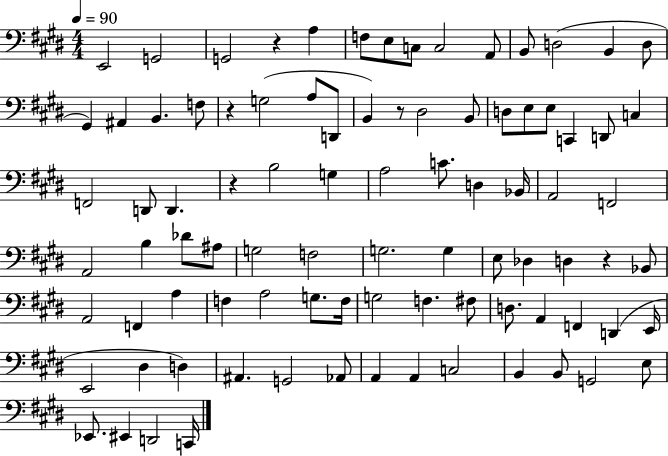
{
  \clef bass
  \numericTimeSignature
  \time 4/4
  \key e \major
  \tempo 4 = 90
  e,2 g,2 | g,2 r4 a4 | f8 e8 c8 c2 a,8 | b,8 d2( b,4 d8 | \break gis,4) ais,4 b,4. f8 | r4 g2( a8 d,8 | b,4) r8 dis2 b,8 | d8 e8 e8 c,4 d,8 c4 | \break f,2 d,8 d,4. | r4 b2 g4 | a2 c'8. d4 bes,16 | a,2 f,2 | \break a,2 b4 des'8 ais8 | g2 f2 | g2. g4 | e8 des4 d4 r4 bes,8 | \break a,2 f,4 a4 | f4 a2 g8. f16 | g2 f4. fis8 | d8. a,4 f,4 d,4( e,16 | \break e,2 dis4 d4) | ais,4. g,2 aes,8 | a,4 a,4 c2 | b,4 b,8 g,2 e8 | \break ees,8. eis,4 d,2 c,16 | \bar "|."
}